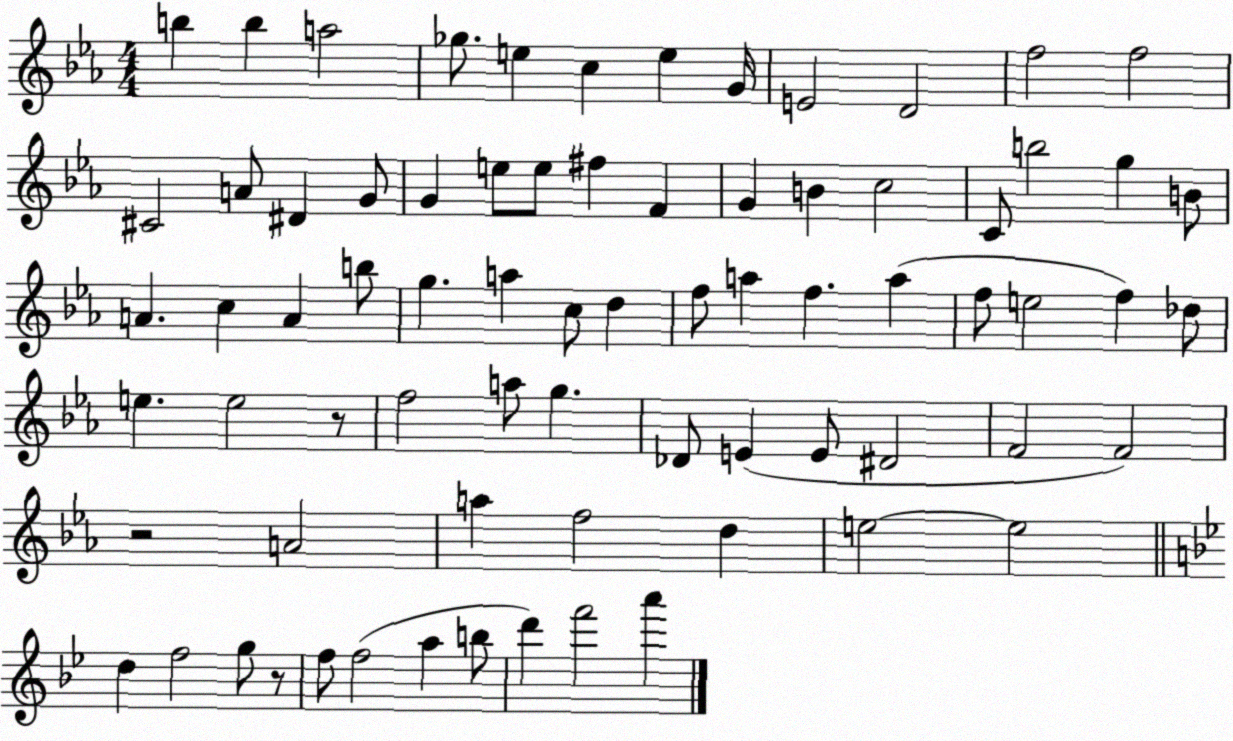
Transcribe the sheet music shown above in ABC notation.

X:1
T:
M:4/4
L:1/8
K:Eb
=b2 =b2 =a4 | _g3/2 =e2 c2 =e2 =G/2 | =E4 D4 | f4 f4 |
^C4 =A ^D2 G | G2 =e =e ^f2 =F2 | G2 =B2 c4 | C =b4 g2 =B |
=A3 c2 =A2 =b | g3 =a2 c d2 | f =a2 f3 (=a2 | f =e4 f2) _d |
=e3 =e4 z | f4 =a g3 | _D (=E2 =E ^D4 | F4 F4) |
z4 =A4 | =a2 f4 d2 | =e4- =e4 ||
K:Bb
d2 f4 g z | f (f4 a2 =b | d'2) f'4 a'2 |]